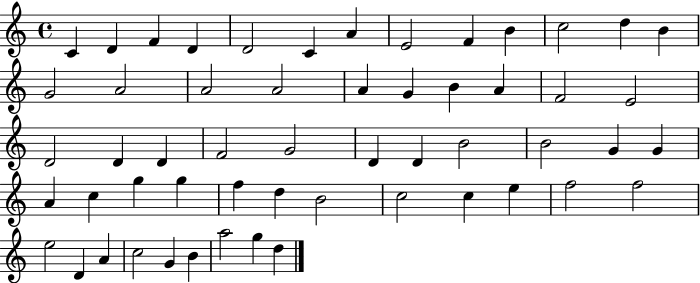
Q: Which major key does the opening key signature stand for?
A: C major